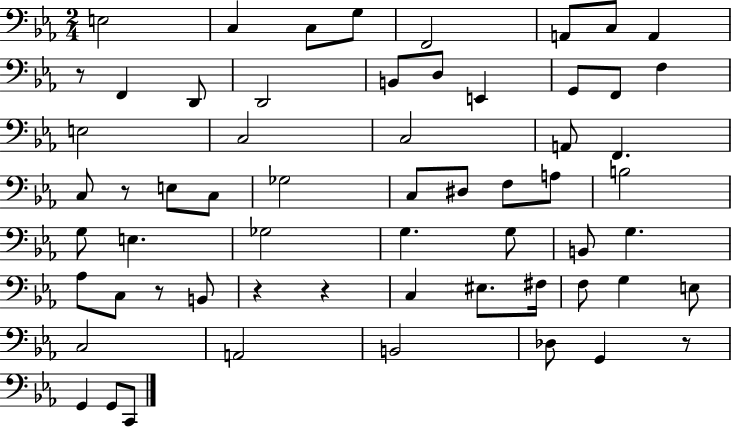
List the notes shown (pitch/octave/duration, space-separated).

E3/h C3/q C3/e G3/e F2/h A2/e C3/e A2/q R/e F2/q D2/e D2/h B2/e D3/e E2/q G2/e F2/e F3/q E3/h C3/h C3/h A2/e F2/q. C3/e R/e E3/e C3/e Gb3/h C3/e D#3/e F3/e A3/e B3/h G3/e E3/q. Gb3/h G3/q. G3/e B2/e G3/q. Ab3/e C3/e R/e B2/e R/q R/q C3/q E#3/e. F#3/s F3/e G3/q E3/e C3/h A2/h B2/h Db3/e G2/q R/e G2/q G2/e C2/e